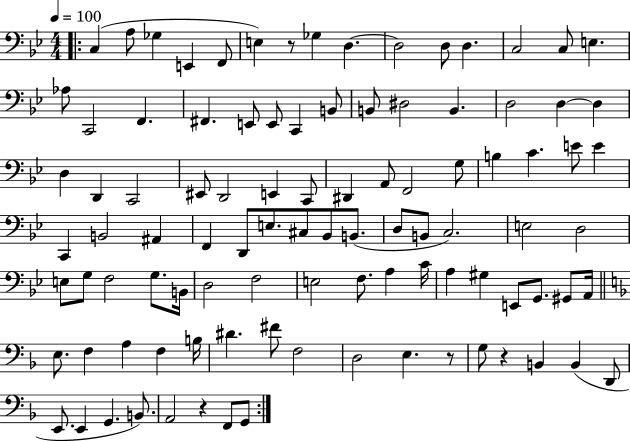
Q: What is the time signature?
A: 4/4